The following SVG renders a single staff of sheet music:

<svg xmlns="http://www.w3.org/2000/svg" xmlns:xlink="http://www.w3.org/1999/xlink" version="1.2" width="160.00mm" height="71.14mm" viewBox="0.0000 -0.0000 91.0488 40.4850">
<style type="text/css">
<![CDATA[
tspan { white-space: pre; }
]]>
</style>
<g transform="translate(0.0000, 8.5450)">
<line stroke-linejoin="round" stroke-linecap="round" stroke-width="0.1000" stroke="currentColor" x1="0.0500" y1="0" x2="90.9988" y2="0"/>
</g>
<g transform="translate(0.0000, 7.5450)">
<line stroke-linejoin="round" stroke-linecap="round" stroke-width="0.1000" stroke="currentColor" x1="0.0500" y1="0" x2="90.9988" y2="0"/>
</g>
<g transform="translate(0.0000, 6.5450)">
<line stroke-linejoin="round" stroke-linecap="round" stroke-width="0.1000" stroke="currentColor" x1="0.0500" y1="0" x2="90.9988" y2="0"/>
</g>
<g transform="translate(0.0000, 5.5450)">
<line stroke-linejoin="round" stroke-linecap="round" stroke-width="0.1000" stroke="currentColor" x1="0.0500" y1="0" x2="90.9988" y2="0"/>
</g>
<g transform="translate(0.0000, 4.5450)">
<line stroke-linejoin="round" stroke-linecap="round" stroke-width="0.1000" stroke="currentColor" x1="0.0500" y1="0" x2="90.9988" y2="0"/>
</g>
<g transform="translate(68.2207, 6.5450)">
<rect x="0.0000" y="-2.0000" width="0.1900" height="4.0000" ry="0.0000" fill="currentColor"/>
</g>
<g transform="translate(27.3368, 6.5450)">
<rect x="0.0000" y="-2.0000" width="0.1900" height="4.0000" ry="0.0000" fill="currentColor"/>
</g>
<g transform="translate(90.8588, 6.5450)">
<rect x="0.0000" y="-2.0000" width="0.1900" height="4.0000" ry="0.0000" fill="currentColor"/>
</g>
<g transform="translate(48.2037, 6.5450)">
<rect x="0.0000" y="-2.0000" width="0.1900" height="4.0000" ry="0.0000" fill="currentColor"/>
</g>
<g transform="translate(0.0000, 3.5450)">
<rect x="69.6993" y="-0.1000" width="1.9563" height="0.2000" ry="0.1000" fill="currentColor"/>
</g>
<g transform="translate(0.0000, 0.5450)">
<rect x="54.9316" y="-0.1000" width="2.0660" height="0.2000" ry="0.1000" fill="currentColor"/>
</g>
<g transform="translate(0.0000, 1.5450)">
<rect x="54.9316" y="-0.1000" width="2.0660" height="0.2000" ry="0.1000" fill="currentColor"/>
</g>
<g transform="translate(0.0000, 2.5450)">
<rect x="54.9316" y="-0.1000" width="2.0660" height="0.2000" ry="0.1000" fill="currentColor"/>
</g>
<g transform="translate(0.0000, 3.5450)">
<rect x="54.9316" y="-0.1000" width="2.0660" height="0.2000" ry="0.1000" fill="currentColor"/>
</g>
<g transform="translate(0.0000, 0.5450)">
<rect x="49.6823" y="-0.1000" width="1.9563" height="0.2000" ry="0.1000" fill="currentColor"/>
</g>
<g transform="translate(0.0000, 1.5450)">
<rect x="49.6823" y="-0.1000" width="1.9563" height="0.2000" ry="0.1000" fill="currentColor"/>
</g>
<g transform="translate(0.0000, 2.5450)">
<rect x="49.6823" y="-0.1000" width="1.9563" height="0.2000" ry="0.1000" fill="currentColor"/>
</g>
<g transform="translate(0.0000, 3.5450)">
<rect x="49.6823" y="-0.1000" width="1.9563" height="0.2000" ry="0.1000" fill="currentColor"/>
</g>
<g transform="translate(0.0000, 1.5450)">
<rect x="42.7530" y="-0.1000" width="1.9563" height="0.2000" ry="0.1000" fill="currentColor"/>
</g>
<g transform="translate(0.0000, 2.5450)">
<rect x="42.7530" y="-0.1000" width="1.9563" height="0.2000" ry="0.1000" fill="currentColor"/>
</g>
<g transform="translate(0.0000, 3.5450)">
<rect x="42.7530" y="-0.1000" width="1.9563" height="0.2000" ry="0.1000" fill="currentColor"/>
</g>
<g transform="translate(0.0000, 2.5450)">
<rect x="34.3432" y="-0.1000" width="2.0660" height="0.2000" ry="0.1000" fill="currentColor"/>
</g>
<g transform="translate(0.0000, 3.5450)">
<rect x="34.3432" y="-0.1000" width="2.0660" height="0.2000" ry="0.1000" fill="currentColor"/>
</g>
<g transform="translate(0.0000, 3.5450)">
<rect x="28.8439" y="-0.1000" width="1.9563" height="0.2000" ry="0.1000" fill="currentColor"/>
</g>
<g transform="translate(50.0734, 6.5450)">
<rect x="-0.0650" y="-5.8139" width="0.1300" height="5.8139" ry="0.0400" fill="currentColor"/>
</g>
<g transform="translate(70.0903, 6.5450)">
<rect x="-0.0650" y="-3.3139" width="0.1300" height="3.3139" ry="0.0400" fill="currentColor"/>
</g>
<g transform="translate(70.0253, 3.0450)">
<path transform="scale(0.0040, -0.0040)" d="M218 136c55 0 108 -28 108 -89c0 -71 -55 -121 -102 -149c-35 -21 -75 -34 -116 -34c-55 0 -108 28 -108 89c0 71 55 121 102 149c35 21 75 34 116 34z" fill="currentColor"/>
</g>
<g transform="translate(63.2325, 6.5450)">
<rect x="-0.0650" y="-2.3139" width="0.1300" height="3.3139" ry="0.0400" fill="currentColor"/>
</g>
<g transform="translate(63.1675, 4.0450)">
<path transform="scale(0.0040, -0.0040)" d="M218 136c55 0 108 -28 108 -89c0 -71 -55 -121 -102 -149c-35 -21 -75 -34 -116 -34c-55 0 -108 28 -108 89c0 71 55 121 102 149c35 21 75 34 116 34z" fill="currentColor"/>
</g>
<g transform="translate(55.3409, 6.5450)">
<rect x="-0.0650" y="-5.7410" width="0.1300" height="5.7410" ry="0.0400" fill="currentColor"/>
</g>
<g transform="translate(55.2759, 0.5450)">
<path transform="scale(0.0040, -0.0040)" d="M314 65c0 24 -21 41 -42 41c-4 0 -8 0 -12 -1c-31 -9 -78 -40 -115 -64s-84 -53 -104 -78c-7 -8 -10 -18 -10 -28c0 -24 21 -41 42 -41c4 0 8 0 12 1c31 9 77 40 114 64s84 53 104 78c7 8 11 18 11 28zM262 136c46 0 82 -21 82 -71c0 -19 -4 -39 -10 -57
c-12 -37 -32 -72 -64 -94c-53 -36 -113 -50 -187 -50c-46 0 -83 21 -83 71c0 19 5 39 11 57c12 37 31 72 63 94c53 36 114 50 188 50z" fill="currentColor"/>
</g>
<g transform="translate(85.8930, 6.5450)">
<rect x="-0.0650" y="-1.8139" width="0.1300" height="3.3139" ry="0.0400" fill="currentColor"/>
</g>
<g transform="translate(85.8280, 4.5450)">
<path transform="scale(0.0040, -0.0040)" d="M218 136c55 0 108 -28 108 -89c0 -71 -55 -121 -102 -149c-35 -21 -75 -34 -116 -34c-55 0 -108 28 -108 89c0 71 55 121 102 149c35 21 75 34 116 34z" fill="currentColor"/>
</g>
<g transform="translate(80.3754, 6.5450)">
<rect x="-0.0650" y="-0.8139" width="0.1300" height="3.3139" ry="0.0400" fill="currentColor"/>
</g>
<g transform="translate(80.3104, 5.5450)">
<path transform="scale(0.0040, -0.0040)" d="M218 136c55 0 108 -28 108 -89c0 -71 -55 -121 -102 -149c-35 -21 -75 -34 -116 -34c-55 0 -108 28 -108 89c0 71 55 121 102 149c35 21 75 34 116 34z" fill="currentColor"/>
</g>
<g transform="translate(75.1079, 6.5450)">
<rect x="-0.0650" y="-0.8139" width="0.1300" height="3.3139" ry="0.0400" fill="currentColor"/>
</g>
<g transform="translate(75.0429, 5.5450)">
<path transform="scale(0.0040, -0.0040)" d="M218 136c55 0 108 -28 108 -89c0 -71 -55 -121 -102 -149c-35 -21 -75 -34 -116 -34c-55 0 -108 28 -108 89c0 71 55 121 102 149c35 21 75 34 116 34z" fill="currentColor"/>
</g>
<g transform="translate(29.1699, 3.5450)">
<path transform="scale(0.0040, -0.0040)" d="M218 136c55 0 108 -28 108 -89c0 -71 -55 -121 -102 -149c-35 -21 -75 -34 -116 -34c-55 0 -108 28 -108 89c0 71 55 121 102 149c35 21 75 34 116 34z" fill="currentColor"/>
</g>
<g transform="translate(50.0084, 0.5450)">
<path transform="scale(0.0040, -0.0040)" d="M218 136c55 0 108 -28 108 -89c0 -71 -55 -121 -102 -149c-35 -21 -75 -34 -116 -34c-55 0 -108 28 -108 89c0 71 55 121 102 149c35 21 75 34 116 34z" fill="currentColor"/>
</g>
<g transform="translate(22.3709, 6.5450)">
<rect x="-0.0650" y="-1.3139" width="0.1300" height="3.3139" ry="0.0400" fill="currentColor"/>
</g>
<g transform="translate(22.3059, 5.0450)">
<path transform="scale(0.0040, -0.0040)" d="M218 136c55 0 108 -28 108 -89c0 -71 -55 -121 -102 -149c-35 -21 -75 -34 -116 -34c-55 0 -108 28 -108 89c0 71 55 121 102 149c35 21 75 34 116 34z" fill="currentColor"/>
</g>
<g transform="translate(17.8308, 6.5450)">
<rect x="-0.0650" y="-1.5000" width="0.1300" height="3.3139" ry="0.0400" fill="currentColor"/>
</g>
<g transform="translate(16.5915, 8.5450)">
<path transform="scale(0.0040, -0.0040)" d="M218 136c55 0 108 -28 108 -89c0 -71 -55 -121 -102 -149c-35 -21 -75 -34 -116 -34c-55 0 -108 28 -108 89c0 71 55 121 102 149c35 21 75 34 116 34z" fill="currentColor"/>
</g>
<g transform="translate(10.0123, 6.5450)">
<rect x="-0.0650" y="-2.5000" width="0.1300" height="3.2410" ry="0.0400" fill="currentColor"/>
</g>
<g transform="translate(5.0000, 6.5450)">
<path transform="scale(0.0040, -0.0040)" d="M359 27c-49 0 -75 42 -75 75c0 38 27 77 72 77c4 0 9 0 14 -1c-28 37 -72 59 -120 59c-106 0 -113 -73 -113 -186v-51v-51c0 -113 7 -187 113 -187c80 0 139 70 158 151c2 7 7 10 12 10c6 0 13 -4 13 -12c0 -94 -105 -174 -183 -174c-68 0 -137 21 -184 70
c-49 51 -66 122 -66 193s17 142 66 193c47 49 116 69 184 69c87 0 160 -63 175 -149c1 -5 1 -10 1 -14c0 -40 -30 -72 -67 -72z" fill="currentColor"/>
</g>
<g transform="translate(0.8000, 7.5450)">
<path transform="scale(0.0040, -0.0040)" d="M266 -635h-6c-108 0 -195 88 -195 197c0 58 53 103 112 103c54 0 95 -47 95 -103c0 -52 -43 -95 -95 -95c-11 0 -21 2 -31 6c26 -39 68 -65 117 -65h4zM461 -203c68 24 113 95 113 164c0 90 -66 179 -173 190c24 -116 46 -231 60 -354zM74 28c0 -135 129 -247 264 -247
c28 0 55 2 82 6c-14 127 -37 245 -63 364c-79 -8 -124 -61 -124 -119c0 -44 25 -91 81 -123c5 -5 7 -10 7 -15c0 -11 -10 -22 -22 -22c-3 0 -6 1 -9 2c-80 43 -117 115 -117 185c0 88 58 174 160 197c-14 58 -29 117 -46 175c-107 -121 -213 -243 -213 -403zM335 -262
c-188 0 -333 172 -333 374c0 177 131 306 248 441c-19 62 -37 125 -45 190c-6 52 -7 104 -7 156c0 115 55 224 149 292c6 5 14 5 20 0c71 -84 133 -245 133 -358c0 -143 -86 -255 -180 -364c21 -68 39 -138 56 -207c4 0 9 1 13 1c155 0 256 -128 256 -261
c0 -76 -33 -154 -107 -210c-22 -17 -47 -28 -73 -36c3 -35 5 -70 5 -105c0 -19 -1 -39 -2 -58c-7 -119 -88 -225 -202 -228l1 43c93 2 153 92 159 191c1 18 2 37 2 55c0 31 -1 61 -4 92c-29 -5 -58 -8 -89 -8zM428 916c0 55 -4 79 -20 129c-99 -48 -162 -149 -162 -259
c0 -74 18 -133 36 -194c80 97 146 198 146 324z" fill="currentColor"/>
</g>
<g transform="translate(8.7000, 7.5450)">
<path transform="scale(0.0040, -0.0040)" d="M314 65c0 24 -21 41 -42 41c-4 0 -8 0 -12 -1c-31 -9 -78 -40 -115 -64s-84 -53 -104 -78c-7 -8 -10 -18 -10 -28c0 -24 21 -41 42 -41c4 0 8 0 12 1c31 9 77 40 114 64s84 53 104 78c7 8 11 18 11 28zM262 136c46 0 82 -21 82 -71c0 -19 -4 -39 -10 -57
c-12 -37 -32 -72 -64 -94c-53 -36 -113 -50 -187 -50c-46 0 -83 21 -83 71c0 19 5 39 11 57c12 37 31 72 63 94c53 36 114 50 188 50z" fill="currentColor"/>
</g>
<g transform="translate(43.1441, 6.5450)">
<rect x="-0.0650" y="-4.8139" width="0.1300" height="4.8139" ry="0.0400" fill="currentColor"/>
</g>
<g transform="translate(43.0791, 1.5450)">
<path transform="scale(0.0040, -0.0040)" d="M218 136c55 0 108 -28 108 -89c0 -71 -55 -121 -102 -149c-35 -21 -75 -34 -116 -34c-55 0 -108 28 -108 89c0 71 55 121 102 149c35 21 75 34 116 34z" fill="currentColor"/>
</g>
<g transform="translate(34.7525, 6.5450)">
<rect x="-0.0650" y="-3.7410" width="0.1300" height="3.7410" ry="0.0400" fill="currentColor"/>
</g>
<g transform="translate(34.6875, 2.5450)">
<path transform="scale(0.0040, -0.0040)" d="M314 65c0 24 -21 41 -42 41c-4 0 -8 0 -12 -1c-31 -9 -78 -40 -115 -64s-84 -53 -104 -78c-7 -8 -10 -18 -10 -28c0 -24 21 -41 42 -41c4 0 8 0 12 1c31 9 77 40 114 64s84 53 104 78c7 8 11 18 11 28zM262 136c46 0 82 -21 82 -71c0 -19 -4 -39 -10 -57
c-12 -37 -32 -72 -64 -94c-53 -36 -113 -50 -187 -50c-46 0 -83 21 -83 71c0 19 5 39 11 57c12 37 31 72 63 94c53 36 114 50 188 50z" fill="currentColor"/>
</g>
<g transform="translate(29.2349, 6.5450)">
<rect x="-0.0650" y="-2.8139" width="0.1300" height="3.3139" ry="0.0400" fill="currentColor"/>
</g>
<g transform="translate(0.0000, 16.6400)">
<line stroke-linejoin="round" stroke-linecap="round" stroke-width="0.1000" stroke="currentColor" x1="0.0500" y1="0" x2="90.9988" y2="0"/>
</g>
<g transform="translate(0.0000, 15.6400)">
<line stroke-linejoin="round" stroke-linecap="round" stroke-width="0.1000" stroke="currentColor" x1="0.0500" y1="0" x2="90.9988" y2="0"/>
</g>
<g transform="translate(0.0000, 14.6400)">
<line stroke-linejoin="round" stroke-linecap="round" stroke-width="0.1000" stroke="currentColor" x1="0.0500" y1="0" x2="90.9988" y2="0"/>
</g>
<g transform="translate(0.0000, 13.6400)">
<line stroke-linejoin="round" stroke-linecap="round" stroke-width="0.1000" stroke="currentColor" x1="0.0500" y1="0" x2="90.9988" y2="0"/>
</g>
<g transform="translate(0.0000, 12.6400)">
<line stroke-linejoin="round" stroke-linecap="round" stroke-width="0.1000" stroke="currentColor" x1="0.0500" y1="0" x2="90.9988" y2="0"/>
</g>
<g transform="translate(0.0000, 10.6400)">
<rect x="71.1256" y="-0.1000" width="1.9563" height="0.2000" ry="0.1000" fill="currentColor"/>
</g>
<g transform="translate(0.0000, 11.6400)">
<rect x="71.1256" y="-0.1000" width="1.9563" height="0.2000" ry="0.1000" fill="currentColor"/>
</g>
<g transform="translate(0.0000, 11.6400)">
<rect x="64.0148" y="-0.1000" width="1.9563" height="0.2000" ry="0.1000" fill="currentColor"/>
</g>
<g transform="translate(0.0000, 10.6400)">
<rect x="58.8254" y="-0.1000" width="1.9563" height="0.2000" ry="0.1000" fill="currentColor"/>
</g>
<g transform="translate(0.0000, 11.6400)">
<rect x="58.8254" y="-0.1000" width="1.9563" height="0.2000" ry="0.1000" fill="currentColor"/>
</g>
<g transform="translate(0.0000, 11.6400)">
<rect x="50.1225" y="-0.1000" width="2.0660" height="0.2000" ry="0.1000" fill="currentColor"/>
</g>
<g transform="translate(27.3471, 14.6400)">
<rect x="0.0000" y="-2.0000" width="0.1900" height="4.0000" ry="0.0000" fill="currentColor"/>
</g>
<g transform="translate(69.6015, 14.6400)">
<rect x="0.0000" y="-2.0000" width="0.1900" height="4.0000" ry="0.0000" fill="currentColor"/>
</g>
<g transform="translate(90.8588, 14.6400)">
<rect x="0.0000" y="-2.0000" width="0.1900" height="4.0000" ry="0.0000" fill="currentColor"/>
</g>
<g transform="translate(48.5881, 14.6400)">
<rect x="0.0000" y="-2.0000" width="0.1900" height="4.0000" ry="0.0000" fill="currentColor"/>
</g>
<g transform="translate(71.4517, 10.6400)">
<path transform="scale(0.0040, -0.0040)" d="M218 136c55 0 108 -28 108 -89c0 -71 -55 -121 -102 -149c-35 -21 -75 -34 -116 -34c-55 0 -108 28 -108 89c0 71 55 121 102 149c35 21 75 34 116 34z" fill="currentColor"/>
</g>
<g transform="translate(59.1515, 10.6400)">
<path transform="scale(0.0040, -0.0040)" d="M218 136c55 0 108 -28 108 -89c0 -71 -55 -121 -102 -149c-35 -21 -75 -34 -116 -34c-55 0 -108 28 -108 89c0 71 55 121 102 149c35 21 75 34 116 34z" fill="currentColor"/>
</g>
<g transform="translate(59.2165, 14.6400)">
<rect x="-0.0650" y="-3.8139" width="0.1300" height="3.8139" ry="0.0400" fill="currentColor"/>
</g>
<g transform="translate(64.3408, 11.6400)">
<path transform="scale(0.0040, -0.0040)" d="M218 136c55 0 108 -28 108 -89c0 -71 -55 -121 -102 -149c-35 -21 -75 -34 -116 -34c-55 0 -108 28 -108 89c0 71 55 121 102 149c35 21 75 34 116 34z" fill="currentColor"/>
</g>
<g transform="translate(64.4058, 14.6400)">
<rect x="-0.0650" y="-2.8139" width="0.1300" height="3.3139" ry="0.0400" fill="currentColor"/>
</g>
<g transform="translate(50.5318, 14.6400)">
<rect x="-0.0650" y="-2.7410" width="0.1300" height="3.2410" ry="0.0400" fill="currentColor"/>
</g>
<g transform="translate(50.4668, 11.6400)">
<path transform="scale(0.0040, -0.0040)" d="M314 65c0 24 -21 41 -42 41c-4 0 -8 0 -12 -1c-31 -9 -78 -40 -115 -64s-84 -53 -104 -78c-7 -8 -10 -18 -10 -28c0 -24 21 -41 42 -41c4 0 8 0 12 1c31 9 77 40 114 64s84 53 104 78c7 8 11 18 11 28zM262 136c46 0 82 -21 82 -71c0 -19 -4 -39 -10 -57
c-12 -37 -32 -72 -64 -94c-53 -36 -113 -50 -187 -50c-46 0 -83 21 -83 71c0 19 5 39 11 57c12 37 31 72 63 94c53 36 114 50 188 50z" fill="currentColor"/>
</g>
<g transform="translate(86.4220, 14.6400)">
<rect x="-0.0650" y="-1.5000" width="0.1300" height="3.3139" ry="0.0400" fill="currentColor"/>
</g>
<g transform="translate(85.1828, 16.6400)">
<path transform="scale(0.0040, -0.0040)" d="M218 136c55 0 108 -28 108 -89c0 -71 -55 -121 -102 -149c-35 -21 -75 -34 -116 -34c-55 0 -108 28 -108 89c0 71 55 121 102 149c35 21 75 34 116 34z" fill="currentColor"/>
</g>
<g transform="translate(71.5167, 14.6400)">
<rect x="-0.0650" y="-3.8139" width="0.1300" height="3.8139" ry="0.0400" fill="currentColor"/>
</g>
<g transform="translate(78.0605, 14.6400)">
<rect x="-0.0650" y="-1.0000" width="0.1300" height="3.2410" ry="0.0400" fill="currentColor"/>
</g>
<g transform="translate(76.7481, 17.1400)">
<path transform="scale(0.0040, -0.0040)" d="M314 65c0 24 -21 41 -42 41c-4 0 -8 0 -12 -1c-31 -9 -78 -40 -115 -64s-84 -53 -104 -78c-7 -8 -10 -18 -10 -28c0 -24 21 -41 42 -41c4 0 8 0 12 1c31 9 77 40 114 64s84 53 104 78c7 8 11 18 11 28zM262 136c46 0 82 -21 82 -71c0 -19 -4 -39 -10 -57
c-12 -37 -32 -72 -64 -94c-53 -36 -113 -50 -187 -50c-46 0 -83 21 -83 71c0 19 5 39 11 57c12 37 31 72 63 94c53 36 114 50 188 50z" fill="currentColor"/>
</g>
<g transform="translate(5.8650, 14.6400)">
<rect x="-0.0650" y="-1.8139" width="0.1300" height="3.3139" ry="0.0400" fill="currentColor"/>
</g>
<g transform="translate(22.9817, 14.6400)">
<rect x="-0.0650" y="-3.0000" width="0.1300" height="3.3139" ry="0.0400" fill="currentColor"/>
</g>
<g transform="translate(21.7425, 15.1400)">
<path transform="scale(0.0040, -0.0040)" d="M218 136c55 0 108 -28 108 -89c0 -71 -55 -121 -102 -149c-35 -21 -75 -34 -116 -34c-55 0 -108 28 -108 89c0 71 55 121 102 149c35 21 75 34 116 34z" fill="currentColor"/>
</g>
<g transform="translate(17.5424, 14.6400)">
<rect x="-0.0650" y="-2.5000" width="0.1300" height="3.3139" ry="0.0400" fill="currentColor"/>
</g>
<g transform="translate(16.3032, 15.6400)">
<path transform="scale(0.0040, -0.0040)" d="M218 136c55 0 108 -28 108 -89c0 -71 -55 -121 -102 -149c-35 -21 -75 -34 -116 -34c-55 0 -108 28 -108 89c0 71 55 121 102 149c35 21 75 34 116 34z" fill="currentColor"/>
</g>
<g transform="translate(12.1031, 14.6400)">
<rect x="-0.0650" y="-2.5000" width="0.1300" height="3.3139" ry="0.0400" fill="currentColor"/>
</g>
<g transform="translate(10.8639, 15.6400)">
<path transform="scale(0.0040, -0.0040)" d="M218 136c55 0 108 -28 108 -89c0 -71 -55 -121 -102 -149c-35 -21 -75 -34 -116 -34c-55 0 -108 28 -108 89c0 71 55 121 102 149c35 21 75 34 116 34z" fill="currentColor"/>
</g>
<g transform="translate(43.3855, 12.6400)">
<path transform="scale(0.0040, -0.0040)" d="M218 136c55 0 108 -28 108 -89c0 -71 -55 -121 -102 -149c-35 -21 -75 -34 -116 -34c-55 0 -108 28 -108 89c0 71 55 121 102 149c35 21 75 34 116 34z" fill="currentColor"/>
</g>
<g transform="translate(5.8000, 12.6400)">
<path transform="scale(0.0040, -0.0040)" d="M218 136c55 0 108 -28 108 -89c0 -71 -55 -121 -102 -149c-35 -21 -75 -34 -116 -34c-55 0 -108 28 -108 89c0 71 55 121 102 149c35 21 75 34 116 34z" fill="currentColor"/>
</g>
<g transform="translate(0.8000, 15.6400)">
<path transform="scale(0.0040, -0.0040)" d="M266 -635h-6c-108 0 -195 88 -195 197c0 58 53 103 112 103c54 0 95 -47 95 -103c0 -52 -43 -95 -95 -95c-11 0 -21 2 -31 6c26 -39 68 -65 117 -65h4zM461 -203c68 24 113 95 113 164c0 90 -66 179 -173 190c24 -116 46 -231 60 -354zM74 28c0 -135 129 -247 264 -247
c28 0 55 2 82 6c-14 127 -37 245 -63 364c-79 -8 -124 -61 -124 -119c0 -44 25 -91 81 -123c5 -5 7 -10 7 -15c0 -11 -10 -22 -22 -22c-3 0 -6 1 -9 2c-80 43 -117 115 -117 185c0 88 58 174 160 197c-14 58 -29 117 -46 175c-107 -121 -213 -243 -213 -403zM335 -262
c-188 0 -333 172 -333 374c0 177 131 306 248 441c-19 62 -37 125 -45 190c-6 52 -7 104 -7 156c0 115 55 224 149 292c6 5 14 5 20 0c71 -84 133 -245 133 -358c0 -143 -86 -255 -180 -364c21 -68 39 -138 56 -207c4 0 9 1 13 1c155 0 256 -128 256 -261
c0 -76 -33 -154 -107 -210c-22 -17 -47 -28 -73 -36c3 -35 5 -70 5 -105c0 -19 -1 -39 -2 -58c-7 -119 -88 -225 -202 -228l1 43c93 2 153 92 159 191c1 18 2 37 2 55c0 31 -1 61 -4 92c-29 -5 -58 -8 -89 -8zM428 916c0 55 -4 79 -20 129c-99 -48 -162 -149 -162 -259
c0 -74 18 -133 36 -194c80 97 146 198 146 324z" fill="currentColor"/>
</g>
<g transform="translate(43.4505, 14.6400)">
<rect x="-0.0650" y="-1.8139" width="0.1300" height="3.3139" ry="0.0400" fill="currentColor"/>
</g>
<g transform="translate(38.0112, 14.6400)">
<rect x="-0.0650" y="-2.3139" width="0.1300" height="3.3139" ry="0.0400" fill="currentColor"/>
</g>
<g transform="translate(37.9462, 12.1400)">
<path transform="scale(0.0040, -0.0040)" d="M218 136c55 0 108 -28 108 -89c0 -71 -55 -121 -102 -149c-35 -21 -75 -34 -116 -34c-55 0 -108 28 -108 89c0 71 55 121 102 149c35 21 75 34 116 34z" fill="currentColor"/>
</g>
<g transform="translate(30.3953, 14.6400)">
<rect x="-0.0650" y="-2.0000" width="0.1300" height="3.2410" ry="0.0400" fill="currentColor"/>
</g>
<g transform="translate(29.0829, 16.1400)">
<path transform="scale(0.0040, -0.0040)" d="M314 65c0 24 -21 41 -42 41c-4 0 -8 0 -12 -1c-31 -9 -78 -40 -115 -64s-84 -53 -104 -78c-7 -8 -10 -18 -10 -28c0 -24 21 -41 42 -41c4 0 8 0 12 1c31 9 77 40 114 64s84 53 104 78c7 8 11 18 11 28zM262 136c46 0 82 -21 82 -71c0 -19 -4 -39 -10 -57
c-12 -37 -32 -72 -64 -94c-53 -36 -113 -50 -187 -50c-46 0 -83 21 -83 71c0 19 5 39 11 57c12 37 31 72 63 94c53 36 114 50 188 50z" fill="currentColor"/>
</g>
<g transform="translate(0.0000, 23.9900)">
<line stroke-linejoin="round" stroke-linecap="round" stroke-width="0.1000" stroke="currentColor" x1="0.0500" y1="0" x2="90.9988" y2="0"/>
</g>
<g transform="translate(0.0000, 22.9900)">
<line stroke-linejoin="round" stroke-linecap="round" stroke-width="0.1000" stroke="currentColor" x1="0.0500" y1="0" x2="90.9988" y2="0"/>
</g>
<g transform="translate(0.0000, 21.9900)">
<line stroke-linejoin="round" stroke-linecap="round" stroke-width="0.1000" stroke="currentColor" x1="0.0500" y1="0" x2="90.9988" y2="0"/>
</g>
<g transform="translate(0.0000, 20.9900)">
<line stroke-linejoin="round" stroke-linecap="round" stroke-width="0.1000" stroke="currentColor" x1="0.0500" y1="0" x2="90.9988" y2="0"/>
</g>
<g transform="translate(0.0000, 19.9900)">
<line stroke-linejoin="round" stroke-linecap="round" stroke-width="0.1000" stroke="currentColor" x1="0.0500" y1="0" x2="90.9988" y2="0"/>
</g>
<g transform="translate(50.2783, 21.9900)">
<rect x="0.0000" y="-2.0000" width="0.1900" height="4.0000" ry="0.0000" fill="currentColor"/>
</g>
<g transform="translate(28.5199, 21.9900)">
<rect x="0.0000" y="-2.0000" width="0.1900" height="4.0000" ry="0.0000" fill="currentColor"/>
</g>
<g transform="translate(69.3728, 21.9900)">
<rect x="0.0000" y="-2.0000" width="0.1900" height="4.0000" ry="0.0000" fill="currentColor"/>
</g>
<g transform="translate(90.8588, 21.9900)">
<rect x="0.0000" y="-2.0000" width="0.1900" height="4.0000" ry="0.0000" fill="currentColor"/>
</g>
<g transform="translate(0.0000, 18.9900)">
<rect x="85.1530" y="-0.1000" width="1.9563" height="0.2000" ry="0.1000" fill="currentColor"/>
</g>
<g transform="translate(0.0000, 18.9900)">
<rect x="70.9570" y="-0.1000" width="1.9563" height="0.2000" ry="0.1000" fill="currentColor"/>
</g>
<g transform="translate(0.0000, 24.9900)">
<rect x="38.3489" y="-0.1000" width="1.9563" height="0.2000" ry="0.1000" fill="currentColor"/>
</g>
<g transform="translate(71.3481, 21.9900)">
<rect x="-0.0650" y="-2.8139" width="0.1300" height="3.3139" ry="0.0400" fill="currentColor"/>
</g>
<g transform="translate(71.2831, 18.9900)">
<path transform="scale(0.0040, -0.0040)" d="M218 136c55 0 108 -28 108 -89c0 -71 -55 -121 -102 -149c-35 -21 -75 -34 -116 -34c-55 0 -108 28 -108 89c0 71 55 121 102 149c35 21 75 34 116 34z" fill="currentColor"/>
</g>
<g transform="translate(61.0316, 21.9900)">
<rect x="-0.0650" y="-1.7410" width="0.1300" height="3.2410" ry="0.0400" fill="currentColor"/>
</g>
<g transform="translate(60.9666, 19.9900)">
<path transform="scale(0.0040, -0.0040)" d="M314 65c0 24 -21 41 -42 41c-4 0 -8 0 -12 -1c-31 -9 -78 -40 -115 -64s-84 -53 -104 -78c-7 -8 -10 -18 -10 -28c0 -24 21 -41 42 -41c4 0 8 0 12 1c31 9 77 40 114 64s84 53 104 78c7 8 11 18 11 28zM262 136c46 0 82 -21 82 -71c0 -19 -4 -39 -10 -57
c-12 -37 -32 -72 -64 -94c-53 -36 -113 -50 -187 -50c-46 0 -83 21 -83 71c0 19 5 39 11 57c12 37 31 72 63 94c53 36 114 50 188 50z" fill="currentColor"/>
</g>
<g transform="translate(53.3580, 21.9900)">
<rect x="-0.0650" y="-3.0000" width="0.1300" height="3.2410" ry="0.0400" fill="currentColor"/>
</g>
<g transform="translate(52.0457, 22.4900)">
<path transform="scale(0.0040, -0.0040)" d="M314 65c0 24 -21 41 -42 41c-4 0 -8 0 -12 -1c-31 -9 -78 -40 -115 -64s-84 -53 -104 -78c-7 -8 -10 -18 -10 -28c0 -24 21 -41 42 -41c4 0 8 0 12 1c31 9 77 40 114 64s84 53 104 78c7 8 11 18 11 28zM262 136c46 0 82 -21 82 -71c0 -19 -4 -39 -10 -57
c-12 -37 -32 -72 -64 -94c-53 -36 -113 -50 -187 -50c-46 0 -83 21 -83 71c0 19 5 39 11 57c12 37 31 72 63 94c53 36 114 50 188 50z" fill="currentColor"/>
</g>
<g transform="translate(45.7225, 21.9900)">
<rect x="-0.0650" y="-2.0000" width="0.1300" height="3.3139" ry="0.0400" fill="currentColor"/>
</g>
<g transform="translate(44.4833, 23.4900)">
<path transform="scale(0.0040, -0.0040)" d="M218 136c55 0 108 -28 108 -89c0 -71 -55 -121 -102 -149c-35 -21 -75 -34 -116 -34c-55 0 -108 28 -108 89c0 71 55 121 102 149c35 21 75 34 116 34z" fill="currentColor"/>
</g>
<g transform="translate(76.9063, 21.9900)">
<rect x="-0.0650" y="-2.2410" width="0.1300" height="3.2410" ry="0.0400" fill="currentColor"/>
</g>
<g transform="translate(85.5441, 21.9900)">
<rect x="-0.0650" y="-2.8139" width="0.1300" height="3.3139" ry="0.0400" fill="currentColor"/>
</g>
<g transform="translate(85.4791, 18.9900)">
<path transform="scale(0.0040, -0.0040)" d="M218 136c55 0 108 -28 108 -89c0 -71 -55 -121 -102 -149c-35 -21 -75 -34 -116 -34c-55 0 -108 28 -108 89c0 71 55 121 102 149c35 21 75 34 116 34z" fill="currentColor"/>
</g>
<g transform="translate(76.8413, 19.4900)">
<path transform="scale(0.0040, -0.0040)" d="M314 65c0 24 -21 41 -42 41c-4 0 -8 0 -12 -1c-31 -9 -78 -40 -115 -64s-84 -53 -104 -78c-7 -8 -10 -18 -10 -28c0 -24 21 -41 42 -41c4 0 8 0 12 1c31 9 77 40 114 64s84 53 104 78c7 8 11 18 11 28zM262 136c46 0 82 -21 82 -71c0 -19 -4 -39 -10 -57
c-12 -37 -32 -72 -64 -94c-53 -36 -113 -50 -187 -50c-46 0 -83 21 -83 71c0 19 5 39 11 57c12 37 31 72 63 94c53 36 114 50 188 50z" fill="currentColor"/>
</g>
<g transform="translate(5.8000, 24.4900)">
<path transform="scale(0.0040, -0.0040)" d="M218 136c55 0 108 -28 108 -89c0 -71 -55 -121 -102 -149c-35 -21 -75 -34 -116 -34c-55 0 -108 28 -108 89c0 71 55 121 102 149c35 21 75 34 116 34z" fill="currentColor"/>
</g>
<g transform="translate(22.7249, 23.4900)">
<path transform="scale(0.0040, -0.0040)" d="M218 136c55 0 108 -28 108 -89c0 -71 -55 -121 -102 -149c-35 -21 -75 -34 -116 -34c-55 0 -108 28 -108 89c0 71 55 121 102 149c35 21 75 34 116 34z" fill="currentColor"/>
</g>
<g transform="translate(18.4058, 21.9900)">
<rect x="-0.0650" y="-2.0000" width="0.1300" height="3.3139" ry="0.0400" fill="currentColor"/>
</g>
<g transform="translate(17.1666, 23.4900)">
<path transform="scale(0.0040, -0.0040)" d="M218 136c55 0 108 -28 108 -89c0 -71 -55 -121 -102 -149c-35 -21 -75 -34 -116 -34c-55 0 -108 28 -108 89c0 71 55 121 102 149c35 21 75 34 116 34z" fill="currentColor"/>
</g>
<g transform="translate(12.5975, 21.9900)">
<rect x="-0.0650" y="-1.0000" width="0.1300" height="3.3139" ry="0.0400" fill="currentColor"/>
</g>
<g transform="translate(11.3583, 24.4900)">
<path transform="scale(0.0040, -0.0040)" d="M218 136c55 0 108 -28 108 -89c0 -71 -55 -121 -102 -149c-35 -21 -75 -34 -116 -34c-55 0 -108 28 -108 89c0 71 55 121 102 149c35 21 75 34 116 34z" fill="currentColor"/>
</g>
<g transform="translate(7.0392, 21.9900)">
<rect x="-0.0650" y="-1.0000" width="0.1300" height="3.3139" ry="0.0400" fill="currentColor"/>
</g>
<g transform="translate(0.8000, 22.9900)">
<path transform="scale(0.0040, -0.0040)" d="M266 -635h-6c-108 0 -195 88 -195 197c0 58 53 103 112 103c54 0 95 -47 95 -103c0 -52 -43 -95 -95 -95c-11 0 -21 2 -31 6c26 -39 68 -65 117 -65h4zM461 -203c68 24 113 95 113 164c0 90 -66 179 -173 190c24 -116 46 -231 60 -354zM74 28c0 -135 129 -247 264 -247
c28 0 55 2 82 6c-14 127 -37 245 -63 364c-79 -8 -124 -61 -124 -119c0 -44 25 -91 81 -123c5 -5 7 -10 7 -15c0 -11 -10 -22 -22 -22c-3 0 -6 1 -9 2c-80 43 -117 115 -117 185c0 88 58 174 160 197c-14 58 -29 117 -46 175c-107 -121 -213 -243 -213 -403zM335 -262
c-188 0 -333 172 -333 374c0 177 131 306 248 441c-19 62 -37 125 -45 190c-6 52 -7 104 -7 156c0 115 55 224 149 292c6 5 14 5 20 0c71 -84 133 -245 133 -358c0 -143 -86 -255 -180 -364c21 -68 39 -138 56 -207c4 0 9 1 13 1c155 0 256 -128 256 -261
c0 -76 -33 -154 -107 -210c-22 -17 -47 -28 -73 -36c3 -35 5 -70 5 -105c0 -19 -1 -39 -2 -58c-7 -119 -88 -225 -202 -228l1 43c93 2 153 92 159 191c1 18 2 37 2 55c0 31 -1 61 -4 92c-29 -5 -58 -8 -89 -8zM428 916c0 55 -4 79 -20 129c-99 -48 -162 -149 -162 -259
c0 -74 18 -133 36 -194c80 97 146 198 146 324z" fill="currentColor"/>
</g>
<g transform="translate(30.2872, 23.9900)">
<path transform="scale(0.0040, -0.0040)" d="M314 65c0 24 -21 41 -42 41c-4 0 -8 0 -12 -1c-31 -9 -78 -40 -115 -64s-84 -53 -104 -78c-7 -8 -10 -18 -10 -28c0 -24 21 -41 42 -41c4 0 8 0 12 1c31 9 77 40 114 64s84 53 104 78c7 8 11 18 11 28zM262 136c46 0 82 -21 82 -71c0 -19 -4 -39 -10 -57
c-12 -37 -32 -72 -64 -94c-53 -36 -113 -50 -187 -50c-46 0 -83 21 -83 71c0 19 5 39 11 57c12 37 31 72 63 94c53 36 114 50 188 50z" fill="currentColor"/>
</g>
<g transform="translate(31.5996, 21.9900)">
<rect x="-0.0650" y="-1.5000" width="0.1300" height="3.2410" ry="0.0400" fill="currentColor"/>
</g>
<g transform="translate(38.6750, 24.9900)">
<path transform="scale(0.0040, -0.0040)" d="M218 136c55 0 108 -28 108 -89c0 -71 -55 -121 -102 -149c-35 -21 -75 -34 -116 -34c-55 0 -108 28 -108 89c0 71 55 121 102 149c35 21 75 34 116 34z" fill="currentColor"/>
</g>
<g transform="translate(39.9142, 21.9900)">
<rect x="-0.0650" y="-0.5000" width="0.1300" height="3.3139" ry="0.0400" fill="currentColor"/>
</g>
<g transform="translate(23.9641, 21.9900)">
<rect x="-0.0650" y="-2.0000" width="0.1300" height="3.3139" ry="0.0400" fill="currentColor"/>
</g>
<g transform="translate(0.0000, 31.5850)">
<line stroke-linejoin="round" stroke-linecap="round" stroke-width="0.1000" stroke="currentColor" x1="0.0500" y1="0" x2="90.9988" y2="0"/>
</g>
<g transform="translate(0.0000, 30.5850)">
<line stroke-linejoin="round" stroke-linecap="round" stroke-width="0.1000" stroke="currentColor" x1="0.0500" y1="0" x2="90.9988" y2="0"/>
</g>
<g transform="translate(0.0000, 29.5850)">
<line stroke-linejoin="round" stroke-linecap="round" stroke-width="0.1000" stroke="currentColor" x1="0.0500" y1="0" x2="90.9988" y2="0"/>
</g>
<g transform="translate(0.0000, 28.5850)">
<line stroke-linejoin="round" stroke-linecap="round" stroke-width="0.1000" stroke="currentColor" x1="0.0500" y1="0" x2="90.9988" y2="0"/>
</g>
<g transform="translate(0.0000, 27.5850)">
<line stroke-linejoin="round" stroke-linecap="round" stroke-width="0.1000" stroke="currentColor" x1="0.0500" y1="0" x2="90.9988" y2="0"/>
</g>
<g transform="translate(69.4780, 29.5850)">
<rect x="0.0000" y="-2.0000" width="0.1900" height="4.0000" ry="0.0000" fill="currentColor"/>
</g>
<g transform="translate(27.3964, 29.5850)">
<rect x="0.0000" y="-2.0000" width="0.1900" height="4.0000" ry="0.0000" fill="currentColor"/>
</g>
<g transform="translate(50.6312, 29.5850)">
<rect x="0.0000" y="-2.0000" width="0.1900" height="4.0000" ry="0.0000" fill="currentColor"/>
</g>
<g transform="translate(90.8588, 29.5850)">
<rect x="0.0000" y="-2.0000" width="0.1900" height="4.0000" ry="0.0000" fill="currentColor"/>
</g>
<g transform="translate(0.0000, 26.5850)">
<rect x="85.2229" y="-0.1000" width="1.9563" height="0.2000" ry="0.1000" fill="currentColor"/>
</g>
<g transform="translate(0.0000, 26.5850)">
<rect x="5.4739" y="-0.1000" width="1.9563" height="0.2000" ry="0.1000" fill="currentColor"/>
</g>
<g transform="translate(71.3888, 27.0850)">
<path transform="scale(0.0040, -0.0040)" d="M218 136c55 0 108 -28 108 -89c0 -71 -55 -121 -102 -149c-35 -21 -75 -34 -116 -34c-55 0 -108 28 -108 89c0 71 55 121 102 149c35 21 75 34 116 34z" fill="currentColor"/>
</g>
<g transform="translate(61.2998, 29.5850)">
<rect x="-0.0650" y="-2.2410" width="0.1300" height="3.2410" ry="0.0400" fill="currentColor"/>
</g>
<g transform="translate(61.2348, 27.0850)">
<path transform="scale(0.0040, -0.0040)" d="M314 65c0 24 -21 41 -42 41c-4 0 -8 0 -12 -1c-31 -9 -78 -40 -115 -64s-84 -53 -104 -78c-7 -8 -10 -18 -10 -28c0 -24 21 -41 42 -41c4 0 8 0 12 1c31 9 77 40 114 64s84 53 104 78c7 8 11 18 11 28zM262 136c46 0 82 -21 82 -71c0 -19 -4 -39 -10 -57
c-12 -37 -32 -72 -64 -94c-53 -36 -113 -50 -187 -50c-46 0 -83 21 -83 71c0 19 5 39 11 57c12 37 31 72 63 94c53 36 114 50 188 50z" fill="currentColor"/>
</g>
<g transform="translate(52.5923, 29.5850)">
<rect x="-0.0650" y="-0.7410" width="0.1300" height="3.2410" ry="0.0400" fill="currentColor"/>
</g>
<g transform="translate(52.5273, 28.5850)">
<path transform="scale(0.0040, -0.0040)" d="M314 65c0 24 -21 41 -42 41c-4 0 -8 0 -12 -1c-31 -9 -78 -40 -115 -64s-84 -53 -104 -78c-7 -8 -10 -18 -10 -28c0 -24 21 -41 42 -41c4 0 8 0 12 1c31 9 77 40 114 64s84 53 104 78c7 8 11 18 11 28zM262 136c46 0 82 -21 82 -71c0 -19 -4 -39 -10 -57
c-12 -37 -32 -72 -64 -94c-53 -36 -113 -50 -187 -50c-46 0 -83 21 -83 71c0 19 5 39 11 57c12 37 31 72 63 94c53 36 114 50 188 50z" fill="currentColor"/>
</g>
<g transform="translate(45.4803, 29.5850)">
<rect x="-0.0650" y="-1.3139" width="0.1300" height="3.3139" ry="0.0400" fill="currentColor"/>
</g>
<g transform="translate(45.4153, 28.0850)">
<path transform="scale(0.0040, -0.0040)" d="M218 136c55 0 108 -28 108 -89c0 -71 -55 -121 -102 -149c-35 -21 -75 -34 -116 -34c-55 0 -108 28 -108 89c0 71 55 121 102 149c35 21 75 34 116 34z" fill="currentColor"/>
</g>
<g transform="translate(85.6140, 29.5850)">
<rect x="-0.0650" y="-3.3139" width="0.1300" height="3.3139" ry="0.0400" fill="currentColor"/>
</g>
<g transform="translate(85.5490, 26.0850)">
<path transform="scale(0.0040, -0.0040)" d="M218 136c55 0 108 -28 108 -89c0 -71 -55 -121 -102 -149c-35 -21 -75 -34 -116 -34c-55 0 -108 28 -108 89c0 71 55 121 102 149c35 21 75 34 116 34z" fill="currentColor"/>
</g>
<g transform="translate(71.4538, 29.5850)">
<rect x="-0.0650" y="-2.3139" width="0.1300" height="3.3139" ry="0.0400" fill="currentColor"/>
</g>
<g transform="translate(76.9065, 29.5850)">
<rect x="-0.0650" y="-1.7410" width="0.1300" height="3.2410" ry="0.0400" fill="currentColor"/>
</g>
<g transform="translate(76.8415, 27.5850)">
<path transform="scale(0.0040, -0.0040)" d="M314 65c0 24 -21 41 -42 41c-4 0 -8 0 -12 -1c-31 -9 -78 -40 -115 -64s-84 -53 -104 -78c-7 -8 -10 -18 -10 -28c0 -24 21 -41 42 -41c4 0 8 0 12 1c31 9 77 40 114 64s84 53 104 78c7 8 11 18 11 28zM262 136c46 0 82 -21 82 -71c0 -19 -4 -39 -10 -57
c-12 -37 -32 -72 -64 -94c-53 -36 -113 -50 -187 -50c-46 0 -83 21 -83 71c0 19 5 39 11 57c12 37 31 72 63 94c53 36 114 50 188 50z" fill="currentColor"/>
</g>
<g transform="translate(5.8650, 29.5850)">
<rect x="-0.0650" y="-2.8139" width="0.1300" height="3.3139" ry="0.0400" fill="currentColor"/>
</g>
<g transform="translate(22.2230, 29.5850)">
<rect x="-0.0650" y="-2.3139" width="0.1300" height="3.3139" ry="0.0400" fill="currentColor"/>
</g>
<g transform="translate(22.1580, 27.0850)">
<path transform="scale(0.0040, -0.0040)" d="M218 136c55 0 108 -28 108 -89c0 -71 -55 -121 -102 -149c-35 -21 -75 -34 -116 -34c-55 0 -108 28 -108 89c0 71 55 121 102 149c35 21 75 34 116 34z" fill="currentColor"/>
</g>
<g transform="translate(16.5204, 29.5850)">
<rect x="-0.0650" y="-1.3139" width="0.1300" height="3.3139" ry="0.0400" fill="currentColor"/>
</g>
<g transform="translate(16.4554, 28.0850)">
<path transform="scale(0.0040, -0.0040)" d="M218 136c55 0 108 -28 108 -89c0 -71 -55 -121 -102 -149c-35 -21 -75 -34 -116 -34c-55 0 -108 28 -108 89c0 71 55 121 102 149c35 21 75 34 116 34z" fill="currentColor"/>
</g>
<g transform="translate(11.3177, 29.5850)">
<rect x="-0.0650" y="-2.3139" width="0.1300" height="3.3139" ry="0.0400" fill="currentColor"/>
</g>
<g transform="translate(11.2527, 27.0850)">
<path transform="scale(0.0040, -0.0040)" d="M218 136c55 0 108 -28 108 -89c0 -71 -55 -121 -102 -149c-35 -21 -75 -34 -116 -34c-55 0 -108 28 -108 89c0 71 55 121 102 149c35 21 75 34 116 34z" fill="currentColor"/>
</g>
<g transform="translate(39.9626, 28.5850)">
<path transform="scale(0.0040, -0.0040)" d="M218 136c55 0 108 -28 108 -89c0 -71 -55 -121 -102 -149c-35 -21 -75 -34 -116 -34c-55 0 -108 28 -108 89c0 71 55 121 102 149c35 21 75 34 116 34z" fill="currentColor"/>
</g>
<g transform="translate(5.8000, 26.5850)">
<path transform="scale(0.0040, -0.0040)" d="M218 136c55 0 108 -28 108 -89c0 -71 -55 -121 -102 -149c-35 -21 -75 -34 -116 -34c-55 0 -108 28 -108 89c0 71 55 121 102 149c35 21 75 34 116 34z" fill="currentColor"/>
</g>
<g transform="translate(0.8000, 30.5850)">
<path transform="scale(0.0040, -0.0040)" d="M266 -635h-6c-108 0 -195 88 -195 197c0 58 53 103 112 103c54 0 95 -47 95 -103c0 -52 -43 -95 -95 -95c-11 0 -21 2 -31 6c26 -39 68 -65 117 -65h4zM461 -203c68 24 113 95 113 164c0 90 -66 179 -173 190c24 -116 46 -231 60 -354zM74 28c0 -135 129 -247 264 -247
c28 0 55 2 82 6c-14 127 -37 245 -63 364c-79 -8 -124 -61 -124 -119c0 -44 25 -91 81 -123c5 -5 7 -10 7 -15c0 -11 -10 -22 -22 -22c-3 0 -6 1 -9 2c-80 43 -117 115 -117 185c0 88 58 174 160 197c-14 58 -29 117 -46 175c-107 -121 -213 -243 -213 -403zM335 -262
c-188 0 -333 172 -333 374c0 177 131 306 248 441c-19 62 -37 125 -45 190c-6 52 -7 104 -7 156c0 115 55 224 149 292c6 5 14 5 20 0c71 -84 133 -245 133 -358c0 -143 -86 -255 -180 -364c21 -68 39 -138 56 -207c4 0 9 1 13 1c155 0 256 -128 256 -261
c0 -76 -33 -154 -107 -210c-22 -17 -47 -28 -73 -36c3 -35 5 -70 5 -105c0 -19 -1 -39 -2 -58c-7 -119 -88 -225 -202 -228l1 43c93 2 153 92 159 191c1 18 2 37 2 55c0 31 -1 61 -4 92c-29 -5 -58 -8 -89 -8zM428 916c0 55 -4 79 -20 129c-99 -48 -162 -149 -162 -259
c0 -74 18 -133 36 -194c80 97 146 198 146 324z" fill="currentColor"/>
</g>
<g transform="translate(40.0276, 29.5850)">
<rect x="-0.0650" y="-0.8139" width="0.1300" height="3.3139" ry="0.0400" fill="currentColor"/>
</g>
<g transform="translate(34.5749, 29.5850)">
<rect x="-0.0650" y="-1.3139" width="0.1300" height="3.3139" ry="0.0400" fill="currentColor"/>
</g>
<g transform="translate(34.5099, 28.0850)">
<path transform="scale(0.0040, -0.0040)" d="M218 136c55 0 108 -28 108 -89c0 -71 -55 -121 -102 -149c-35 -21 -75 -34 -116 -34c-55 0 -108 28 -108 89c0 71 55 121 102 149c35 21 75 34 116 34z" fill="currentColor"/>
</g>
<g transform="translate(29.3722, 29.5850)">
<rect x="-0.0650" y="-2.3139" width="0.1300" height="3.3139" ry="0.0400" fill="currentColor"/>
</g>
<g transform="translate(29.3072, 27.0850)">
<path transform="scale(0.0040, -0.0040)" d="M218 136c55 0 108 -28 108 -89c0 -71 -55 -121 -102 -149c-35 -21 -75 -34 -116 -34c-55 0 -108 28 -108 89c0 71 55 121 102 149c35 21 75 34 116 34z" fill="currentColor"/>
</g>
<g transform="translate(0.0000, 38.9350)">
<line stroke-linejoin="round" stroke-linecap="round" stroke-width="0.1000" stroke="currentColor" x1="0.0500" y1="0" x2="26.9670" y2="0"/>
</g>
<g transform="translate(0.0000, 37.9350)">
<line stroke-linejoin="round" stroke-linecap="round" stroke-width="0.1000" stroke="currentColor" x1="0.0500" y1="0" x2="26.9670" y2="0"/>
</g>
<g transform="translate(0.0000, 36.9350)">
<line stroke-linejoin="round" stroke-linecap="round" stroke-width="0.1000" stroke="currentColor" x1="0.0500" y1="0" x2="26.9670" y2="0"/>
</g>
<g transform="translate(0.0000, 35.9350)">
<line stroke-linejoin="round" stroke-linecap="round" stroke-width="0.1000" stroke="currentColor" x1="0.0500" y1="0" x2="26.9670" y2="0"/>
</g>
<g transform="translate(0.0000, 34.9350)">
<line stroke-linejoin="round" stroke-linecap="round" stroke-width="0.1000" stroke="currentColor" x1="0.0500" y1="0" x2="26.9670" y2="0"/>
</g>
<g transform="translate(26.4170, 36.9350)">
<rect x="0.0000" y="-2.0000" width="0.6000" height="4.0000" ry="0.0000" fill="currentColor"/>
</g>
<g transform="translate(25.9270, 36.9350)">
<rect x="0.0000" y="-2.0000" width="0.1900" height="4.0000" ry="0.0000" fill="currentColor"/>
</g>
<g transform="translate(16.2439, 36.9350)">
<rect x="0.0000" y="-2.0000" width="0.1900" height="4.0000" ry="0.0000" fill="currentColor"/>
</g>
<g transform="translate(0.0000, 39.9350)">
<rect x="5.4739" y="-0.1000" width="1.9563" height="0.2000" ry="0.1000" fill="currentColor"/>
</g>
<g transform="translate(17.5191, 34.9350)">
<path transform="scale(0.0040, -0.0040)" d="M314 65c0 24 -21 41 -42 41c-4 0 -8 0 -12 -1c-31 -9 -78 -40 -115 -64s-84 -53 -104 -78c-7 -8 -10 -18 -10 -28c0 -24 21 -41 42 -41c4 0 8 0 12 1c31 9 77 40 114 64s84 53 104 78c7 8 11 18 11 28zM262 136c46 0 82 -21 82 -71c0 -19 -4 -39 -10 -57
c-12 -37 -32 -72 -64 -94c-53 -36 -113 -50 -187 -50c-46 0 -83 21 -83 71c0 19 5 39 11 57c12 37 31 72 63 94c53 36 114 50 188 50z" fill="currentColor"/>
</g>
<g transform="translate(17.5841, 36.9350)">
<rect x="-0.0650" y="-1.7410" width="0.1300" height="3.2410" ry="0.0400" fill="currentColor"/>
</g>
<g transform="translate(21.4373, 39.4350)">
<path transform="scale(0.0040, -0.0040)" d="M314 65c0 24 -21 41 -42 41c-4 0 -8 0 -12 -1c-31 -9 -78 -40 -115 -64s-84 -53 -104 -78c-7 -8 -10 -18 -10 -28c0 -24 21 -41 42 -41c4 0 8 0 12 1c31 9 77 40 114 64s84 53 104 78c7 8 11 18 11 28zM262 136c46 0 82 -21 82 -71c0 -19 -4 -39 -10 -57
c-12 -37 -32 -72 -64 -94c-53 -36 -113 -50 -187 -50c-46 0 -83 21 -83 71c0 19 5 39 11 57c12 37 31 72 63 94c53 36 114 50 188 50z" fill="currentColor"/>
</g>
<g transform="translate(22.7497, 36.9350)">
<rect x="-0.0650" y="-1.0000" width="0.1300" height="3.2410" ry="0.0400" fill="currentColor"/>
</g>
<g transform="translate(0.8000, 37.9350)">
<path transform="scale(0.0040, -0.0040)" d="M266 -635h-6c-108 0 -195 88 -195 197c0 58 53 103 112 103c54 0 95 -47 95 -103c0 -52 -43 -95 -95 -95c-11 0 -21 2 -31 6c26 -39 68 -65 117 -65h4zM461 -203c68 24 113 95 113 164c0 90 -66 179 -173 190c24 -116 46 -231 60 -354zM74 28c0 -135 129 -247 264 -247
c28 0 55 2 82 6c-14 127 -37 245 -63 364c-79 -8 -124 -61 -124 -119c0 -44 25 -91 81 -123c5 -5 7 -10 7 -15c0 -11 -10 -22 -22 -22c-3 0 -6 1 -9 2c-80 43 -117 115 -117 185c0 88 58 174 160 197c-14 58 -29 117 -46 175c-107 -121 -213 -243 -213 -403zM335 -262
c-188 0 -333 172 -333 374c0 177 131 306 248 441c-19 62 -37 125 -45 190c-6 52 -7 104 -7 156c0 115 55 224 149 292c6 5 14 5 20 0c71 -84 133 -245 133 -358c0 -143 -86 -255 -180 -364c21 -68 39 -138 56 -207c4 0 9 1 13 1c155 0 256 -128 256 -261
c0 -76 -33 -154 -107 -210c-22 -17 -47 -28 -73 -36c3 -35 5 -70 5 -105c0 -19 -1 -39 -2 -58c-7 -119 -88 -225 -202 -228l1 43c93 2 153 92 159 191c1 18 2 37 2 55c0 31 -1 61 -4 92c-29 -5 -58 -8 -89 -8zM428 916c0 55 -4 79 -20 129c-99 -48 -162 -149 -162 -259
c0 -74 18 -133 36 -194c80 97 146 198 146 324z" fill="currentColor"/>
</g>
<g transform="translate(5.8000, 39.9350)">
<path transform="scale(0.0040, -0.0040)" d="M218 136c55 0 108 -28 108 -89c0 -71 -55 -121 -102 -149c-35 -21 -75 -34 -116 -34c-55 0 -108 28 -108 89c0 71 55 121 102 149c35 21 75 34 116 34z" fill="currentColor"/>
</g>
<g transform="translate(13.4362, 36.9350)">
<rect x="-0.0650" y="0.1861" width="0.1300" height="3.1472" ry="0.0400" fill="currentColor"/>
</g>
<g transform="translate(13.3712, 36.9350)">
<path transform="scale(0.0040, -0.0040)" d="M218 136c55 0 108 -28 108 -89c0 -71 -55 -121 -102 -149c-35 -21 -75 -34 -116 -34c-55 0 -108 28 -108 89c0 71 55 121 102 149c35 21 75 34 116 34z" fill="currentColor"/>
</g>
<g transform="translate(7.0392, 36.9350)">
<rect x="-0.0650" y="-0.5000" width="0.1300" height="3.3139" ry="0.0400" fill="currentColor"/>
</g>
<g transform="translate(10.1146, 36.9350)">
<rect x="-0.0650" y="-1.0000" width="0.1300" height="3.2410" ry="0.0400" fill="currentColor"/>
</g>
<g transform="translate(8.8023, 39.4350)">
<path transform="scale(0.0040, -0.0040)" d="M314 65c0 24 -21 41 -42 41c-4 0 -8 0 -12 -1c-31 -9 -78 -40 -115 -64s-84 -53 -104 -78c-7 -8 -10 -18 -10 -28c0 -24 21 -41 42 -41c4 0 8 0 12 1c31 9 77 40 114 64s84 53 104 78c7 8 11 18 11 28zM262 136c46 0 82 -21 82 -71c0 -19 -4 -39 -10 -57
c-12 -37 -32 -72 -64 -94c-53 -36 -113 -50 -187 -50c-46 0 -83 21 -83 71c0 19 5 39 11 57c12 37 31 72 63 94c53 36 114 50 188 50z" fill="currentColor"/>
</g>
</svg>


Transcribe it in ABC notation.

X:1
T:
M:C
L:1/8
K:C
G4 E2 e2 | a2 c'4 e'2 | g'2 g'4 g2 | b2 d2 d2 f2 |
f2 G2 G2 A2 | F4 g2 f2 | a4 c'2 a2 | c'2 D4 E2 |
D2 D2 F2 F2 | E4 C2 F2 | A4 f4 | a2 g4 a2 |
a2 g2 e2 g2 | g2 e2 d2 e2 | d4 g4 | g2 f4 b2 |
C2 D4 B2 | f4 D4 |]